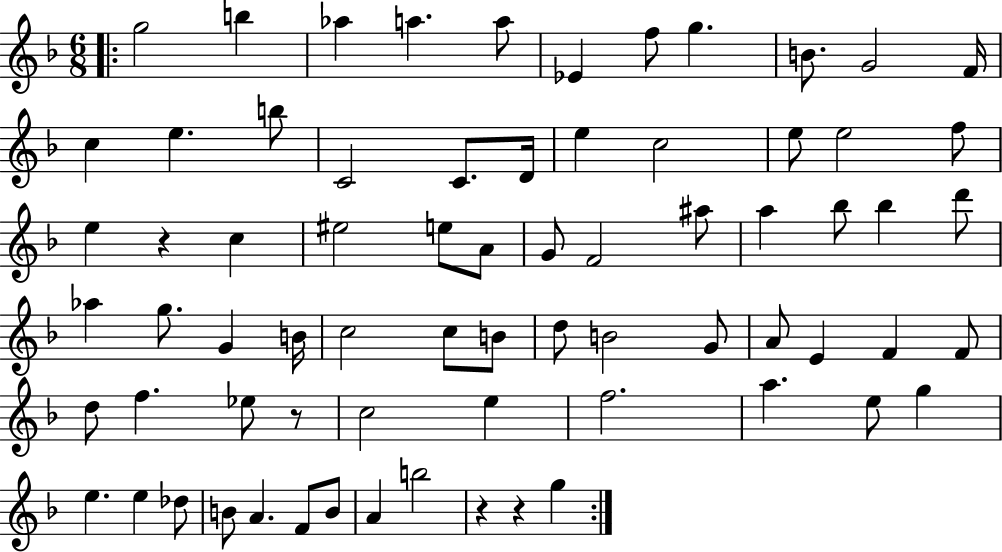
{
  \clef treble
  \numericTimeSignature
  \time 6/8
  \key f \major
  \repeat volta 2 { \bar ".|:" g''2 b''4 | aes''4 a''4. a''8 | ees'4 f''8 g''4. | b'8. g'2 f'16 | \break c''4 e''4. b''8 | c'2 c'8. d'16 | e''4 c''2 | e''8 e''2 f''8 | \break e''4 r4 c''4 | eis''2 e''8 a'8 | g'8 f'2 ais''8 | a''4 bes''8 bes''4 d'''8 | \break aes''4 g''8. g'4 b'16 | c''2 c''8 b'8 | d''8 b'2 g'8 | a'8 e'4 f'4 f'8 | \break d''8 f''4. ees''8 r8 | c''2 e''4 | f''2. | a''4. e''8 g''4 | \break e''4. e''4 des''8 | b'8 a'4. f'8 b'8 | a'4 b''2 | r4 r4 g''4 | \break }
}